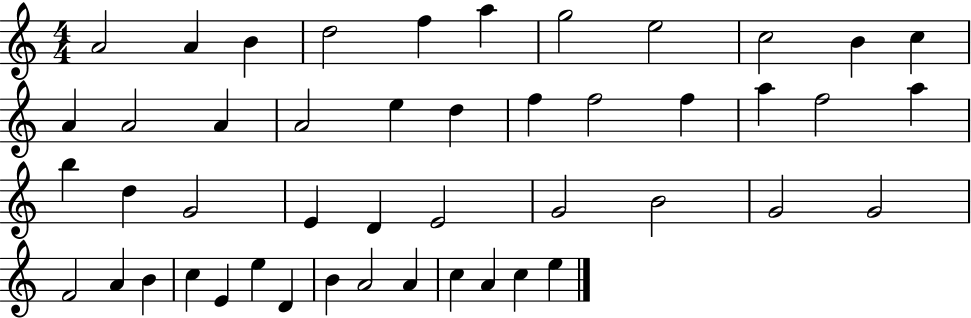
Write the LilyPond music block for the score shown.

{
  \clef treble
  \numericTimeSignature
  \time 4/4
  \key c \major
  a'2 a'4 b'4 | d''2 f''4 a''4 | g''2 e''2 | c''2 b'4 c''4 | \break a'4 a'2 a'4 | a'2 e''4 d''4 | f''4 f''2 f''4 | a''4 f''2 a''4 | \break b''4 d''4 g'2 | e'4 d'4 e'2 | g'2 b'2 | g'2 g'2 | \break f'2 a'4 b'4 | c''4 e'4 e''4 d'4 | b'4 a'2 a'4 | c''4 a'4 c''4 e''4 | \break \bar "|."
}